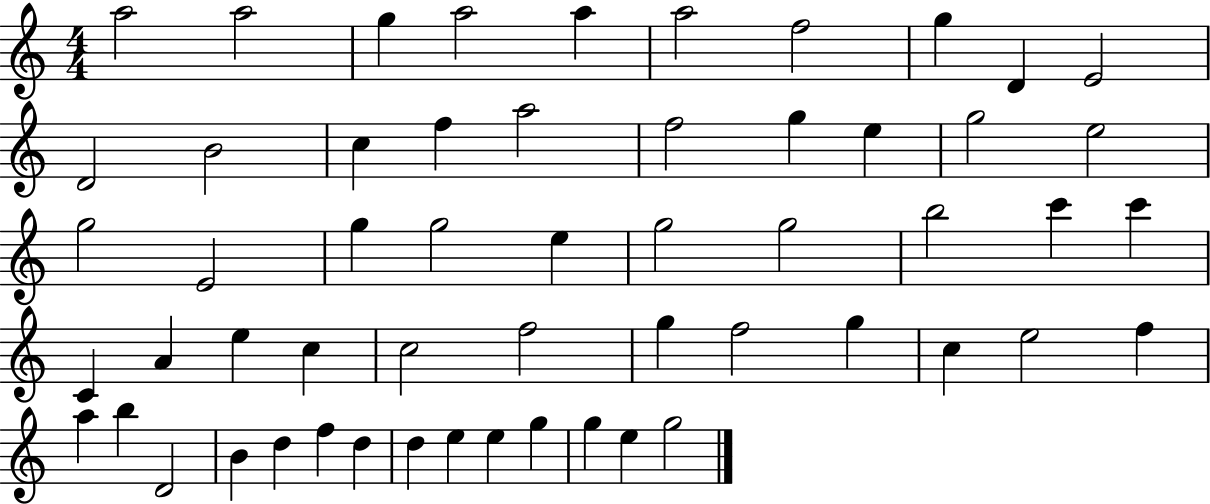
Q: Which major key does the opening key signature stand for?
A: C major